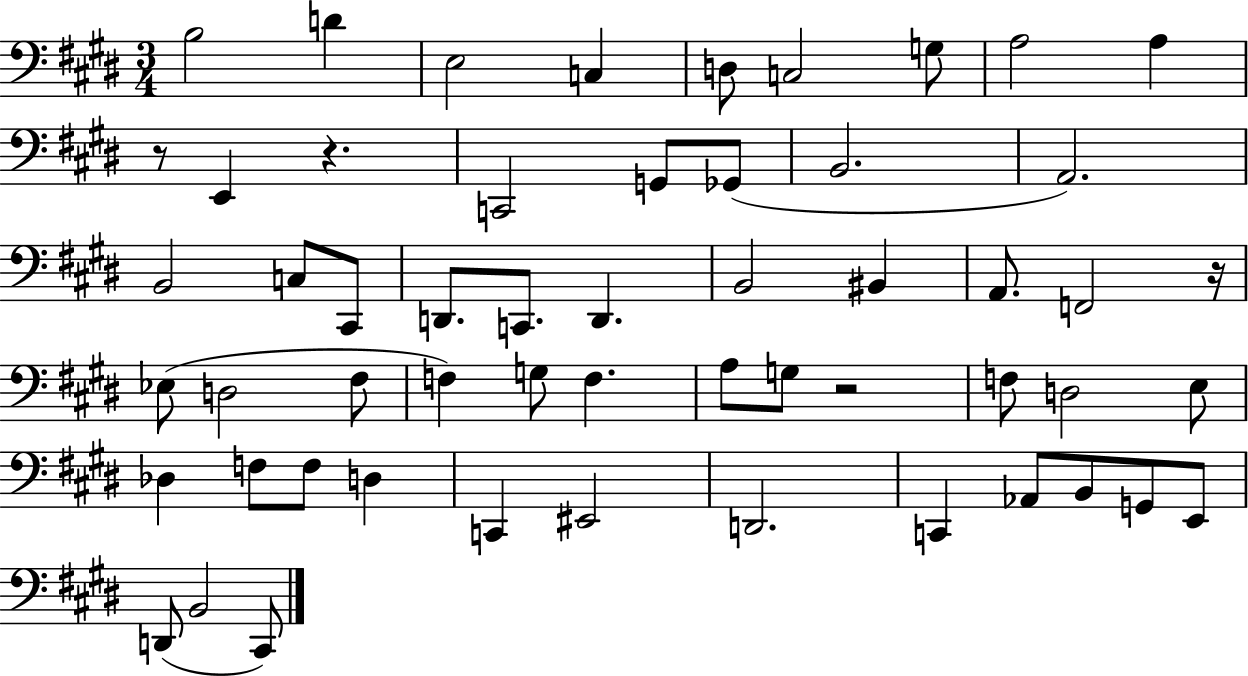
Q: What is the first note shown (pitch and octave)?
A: B3